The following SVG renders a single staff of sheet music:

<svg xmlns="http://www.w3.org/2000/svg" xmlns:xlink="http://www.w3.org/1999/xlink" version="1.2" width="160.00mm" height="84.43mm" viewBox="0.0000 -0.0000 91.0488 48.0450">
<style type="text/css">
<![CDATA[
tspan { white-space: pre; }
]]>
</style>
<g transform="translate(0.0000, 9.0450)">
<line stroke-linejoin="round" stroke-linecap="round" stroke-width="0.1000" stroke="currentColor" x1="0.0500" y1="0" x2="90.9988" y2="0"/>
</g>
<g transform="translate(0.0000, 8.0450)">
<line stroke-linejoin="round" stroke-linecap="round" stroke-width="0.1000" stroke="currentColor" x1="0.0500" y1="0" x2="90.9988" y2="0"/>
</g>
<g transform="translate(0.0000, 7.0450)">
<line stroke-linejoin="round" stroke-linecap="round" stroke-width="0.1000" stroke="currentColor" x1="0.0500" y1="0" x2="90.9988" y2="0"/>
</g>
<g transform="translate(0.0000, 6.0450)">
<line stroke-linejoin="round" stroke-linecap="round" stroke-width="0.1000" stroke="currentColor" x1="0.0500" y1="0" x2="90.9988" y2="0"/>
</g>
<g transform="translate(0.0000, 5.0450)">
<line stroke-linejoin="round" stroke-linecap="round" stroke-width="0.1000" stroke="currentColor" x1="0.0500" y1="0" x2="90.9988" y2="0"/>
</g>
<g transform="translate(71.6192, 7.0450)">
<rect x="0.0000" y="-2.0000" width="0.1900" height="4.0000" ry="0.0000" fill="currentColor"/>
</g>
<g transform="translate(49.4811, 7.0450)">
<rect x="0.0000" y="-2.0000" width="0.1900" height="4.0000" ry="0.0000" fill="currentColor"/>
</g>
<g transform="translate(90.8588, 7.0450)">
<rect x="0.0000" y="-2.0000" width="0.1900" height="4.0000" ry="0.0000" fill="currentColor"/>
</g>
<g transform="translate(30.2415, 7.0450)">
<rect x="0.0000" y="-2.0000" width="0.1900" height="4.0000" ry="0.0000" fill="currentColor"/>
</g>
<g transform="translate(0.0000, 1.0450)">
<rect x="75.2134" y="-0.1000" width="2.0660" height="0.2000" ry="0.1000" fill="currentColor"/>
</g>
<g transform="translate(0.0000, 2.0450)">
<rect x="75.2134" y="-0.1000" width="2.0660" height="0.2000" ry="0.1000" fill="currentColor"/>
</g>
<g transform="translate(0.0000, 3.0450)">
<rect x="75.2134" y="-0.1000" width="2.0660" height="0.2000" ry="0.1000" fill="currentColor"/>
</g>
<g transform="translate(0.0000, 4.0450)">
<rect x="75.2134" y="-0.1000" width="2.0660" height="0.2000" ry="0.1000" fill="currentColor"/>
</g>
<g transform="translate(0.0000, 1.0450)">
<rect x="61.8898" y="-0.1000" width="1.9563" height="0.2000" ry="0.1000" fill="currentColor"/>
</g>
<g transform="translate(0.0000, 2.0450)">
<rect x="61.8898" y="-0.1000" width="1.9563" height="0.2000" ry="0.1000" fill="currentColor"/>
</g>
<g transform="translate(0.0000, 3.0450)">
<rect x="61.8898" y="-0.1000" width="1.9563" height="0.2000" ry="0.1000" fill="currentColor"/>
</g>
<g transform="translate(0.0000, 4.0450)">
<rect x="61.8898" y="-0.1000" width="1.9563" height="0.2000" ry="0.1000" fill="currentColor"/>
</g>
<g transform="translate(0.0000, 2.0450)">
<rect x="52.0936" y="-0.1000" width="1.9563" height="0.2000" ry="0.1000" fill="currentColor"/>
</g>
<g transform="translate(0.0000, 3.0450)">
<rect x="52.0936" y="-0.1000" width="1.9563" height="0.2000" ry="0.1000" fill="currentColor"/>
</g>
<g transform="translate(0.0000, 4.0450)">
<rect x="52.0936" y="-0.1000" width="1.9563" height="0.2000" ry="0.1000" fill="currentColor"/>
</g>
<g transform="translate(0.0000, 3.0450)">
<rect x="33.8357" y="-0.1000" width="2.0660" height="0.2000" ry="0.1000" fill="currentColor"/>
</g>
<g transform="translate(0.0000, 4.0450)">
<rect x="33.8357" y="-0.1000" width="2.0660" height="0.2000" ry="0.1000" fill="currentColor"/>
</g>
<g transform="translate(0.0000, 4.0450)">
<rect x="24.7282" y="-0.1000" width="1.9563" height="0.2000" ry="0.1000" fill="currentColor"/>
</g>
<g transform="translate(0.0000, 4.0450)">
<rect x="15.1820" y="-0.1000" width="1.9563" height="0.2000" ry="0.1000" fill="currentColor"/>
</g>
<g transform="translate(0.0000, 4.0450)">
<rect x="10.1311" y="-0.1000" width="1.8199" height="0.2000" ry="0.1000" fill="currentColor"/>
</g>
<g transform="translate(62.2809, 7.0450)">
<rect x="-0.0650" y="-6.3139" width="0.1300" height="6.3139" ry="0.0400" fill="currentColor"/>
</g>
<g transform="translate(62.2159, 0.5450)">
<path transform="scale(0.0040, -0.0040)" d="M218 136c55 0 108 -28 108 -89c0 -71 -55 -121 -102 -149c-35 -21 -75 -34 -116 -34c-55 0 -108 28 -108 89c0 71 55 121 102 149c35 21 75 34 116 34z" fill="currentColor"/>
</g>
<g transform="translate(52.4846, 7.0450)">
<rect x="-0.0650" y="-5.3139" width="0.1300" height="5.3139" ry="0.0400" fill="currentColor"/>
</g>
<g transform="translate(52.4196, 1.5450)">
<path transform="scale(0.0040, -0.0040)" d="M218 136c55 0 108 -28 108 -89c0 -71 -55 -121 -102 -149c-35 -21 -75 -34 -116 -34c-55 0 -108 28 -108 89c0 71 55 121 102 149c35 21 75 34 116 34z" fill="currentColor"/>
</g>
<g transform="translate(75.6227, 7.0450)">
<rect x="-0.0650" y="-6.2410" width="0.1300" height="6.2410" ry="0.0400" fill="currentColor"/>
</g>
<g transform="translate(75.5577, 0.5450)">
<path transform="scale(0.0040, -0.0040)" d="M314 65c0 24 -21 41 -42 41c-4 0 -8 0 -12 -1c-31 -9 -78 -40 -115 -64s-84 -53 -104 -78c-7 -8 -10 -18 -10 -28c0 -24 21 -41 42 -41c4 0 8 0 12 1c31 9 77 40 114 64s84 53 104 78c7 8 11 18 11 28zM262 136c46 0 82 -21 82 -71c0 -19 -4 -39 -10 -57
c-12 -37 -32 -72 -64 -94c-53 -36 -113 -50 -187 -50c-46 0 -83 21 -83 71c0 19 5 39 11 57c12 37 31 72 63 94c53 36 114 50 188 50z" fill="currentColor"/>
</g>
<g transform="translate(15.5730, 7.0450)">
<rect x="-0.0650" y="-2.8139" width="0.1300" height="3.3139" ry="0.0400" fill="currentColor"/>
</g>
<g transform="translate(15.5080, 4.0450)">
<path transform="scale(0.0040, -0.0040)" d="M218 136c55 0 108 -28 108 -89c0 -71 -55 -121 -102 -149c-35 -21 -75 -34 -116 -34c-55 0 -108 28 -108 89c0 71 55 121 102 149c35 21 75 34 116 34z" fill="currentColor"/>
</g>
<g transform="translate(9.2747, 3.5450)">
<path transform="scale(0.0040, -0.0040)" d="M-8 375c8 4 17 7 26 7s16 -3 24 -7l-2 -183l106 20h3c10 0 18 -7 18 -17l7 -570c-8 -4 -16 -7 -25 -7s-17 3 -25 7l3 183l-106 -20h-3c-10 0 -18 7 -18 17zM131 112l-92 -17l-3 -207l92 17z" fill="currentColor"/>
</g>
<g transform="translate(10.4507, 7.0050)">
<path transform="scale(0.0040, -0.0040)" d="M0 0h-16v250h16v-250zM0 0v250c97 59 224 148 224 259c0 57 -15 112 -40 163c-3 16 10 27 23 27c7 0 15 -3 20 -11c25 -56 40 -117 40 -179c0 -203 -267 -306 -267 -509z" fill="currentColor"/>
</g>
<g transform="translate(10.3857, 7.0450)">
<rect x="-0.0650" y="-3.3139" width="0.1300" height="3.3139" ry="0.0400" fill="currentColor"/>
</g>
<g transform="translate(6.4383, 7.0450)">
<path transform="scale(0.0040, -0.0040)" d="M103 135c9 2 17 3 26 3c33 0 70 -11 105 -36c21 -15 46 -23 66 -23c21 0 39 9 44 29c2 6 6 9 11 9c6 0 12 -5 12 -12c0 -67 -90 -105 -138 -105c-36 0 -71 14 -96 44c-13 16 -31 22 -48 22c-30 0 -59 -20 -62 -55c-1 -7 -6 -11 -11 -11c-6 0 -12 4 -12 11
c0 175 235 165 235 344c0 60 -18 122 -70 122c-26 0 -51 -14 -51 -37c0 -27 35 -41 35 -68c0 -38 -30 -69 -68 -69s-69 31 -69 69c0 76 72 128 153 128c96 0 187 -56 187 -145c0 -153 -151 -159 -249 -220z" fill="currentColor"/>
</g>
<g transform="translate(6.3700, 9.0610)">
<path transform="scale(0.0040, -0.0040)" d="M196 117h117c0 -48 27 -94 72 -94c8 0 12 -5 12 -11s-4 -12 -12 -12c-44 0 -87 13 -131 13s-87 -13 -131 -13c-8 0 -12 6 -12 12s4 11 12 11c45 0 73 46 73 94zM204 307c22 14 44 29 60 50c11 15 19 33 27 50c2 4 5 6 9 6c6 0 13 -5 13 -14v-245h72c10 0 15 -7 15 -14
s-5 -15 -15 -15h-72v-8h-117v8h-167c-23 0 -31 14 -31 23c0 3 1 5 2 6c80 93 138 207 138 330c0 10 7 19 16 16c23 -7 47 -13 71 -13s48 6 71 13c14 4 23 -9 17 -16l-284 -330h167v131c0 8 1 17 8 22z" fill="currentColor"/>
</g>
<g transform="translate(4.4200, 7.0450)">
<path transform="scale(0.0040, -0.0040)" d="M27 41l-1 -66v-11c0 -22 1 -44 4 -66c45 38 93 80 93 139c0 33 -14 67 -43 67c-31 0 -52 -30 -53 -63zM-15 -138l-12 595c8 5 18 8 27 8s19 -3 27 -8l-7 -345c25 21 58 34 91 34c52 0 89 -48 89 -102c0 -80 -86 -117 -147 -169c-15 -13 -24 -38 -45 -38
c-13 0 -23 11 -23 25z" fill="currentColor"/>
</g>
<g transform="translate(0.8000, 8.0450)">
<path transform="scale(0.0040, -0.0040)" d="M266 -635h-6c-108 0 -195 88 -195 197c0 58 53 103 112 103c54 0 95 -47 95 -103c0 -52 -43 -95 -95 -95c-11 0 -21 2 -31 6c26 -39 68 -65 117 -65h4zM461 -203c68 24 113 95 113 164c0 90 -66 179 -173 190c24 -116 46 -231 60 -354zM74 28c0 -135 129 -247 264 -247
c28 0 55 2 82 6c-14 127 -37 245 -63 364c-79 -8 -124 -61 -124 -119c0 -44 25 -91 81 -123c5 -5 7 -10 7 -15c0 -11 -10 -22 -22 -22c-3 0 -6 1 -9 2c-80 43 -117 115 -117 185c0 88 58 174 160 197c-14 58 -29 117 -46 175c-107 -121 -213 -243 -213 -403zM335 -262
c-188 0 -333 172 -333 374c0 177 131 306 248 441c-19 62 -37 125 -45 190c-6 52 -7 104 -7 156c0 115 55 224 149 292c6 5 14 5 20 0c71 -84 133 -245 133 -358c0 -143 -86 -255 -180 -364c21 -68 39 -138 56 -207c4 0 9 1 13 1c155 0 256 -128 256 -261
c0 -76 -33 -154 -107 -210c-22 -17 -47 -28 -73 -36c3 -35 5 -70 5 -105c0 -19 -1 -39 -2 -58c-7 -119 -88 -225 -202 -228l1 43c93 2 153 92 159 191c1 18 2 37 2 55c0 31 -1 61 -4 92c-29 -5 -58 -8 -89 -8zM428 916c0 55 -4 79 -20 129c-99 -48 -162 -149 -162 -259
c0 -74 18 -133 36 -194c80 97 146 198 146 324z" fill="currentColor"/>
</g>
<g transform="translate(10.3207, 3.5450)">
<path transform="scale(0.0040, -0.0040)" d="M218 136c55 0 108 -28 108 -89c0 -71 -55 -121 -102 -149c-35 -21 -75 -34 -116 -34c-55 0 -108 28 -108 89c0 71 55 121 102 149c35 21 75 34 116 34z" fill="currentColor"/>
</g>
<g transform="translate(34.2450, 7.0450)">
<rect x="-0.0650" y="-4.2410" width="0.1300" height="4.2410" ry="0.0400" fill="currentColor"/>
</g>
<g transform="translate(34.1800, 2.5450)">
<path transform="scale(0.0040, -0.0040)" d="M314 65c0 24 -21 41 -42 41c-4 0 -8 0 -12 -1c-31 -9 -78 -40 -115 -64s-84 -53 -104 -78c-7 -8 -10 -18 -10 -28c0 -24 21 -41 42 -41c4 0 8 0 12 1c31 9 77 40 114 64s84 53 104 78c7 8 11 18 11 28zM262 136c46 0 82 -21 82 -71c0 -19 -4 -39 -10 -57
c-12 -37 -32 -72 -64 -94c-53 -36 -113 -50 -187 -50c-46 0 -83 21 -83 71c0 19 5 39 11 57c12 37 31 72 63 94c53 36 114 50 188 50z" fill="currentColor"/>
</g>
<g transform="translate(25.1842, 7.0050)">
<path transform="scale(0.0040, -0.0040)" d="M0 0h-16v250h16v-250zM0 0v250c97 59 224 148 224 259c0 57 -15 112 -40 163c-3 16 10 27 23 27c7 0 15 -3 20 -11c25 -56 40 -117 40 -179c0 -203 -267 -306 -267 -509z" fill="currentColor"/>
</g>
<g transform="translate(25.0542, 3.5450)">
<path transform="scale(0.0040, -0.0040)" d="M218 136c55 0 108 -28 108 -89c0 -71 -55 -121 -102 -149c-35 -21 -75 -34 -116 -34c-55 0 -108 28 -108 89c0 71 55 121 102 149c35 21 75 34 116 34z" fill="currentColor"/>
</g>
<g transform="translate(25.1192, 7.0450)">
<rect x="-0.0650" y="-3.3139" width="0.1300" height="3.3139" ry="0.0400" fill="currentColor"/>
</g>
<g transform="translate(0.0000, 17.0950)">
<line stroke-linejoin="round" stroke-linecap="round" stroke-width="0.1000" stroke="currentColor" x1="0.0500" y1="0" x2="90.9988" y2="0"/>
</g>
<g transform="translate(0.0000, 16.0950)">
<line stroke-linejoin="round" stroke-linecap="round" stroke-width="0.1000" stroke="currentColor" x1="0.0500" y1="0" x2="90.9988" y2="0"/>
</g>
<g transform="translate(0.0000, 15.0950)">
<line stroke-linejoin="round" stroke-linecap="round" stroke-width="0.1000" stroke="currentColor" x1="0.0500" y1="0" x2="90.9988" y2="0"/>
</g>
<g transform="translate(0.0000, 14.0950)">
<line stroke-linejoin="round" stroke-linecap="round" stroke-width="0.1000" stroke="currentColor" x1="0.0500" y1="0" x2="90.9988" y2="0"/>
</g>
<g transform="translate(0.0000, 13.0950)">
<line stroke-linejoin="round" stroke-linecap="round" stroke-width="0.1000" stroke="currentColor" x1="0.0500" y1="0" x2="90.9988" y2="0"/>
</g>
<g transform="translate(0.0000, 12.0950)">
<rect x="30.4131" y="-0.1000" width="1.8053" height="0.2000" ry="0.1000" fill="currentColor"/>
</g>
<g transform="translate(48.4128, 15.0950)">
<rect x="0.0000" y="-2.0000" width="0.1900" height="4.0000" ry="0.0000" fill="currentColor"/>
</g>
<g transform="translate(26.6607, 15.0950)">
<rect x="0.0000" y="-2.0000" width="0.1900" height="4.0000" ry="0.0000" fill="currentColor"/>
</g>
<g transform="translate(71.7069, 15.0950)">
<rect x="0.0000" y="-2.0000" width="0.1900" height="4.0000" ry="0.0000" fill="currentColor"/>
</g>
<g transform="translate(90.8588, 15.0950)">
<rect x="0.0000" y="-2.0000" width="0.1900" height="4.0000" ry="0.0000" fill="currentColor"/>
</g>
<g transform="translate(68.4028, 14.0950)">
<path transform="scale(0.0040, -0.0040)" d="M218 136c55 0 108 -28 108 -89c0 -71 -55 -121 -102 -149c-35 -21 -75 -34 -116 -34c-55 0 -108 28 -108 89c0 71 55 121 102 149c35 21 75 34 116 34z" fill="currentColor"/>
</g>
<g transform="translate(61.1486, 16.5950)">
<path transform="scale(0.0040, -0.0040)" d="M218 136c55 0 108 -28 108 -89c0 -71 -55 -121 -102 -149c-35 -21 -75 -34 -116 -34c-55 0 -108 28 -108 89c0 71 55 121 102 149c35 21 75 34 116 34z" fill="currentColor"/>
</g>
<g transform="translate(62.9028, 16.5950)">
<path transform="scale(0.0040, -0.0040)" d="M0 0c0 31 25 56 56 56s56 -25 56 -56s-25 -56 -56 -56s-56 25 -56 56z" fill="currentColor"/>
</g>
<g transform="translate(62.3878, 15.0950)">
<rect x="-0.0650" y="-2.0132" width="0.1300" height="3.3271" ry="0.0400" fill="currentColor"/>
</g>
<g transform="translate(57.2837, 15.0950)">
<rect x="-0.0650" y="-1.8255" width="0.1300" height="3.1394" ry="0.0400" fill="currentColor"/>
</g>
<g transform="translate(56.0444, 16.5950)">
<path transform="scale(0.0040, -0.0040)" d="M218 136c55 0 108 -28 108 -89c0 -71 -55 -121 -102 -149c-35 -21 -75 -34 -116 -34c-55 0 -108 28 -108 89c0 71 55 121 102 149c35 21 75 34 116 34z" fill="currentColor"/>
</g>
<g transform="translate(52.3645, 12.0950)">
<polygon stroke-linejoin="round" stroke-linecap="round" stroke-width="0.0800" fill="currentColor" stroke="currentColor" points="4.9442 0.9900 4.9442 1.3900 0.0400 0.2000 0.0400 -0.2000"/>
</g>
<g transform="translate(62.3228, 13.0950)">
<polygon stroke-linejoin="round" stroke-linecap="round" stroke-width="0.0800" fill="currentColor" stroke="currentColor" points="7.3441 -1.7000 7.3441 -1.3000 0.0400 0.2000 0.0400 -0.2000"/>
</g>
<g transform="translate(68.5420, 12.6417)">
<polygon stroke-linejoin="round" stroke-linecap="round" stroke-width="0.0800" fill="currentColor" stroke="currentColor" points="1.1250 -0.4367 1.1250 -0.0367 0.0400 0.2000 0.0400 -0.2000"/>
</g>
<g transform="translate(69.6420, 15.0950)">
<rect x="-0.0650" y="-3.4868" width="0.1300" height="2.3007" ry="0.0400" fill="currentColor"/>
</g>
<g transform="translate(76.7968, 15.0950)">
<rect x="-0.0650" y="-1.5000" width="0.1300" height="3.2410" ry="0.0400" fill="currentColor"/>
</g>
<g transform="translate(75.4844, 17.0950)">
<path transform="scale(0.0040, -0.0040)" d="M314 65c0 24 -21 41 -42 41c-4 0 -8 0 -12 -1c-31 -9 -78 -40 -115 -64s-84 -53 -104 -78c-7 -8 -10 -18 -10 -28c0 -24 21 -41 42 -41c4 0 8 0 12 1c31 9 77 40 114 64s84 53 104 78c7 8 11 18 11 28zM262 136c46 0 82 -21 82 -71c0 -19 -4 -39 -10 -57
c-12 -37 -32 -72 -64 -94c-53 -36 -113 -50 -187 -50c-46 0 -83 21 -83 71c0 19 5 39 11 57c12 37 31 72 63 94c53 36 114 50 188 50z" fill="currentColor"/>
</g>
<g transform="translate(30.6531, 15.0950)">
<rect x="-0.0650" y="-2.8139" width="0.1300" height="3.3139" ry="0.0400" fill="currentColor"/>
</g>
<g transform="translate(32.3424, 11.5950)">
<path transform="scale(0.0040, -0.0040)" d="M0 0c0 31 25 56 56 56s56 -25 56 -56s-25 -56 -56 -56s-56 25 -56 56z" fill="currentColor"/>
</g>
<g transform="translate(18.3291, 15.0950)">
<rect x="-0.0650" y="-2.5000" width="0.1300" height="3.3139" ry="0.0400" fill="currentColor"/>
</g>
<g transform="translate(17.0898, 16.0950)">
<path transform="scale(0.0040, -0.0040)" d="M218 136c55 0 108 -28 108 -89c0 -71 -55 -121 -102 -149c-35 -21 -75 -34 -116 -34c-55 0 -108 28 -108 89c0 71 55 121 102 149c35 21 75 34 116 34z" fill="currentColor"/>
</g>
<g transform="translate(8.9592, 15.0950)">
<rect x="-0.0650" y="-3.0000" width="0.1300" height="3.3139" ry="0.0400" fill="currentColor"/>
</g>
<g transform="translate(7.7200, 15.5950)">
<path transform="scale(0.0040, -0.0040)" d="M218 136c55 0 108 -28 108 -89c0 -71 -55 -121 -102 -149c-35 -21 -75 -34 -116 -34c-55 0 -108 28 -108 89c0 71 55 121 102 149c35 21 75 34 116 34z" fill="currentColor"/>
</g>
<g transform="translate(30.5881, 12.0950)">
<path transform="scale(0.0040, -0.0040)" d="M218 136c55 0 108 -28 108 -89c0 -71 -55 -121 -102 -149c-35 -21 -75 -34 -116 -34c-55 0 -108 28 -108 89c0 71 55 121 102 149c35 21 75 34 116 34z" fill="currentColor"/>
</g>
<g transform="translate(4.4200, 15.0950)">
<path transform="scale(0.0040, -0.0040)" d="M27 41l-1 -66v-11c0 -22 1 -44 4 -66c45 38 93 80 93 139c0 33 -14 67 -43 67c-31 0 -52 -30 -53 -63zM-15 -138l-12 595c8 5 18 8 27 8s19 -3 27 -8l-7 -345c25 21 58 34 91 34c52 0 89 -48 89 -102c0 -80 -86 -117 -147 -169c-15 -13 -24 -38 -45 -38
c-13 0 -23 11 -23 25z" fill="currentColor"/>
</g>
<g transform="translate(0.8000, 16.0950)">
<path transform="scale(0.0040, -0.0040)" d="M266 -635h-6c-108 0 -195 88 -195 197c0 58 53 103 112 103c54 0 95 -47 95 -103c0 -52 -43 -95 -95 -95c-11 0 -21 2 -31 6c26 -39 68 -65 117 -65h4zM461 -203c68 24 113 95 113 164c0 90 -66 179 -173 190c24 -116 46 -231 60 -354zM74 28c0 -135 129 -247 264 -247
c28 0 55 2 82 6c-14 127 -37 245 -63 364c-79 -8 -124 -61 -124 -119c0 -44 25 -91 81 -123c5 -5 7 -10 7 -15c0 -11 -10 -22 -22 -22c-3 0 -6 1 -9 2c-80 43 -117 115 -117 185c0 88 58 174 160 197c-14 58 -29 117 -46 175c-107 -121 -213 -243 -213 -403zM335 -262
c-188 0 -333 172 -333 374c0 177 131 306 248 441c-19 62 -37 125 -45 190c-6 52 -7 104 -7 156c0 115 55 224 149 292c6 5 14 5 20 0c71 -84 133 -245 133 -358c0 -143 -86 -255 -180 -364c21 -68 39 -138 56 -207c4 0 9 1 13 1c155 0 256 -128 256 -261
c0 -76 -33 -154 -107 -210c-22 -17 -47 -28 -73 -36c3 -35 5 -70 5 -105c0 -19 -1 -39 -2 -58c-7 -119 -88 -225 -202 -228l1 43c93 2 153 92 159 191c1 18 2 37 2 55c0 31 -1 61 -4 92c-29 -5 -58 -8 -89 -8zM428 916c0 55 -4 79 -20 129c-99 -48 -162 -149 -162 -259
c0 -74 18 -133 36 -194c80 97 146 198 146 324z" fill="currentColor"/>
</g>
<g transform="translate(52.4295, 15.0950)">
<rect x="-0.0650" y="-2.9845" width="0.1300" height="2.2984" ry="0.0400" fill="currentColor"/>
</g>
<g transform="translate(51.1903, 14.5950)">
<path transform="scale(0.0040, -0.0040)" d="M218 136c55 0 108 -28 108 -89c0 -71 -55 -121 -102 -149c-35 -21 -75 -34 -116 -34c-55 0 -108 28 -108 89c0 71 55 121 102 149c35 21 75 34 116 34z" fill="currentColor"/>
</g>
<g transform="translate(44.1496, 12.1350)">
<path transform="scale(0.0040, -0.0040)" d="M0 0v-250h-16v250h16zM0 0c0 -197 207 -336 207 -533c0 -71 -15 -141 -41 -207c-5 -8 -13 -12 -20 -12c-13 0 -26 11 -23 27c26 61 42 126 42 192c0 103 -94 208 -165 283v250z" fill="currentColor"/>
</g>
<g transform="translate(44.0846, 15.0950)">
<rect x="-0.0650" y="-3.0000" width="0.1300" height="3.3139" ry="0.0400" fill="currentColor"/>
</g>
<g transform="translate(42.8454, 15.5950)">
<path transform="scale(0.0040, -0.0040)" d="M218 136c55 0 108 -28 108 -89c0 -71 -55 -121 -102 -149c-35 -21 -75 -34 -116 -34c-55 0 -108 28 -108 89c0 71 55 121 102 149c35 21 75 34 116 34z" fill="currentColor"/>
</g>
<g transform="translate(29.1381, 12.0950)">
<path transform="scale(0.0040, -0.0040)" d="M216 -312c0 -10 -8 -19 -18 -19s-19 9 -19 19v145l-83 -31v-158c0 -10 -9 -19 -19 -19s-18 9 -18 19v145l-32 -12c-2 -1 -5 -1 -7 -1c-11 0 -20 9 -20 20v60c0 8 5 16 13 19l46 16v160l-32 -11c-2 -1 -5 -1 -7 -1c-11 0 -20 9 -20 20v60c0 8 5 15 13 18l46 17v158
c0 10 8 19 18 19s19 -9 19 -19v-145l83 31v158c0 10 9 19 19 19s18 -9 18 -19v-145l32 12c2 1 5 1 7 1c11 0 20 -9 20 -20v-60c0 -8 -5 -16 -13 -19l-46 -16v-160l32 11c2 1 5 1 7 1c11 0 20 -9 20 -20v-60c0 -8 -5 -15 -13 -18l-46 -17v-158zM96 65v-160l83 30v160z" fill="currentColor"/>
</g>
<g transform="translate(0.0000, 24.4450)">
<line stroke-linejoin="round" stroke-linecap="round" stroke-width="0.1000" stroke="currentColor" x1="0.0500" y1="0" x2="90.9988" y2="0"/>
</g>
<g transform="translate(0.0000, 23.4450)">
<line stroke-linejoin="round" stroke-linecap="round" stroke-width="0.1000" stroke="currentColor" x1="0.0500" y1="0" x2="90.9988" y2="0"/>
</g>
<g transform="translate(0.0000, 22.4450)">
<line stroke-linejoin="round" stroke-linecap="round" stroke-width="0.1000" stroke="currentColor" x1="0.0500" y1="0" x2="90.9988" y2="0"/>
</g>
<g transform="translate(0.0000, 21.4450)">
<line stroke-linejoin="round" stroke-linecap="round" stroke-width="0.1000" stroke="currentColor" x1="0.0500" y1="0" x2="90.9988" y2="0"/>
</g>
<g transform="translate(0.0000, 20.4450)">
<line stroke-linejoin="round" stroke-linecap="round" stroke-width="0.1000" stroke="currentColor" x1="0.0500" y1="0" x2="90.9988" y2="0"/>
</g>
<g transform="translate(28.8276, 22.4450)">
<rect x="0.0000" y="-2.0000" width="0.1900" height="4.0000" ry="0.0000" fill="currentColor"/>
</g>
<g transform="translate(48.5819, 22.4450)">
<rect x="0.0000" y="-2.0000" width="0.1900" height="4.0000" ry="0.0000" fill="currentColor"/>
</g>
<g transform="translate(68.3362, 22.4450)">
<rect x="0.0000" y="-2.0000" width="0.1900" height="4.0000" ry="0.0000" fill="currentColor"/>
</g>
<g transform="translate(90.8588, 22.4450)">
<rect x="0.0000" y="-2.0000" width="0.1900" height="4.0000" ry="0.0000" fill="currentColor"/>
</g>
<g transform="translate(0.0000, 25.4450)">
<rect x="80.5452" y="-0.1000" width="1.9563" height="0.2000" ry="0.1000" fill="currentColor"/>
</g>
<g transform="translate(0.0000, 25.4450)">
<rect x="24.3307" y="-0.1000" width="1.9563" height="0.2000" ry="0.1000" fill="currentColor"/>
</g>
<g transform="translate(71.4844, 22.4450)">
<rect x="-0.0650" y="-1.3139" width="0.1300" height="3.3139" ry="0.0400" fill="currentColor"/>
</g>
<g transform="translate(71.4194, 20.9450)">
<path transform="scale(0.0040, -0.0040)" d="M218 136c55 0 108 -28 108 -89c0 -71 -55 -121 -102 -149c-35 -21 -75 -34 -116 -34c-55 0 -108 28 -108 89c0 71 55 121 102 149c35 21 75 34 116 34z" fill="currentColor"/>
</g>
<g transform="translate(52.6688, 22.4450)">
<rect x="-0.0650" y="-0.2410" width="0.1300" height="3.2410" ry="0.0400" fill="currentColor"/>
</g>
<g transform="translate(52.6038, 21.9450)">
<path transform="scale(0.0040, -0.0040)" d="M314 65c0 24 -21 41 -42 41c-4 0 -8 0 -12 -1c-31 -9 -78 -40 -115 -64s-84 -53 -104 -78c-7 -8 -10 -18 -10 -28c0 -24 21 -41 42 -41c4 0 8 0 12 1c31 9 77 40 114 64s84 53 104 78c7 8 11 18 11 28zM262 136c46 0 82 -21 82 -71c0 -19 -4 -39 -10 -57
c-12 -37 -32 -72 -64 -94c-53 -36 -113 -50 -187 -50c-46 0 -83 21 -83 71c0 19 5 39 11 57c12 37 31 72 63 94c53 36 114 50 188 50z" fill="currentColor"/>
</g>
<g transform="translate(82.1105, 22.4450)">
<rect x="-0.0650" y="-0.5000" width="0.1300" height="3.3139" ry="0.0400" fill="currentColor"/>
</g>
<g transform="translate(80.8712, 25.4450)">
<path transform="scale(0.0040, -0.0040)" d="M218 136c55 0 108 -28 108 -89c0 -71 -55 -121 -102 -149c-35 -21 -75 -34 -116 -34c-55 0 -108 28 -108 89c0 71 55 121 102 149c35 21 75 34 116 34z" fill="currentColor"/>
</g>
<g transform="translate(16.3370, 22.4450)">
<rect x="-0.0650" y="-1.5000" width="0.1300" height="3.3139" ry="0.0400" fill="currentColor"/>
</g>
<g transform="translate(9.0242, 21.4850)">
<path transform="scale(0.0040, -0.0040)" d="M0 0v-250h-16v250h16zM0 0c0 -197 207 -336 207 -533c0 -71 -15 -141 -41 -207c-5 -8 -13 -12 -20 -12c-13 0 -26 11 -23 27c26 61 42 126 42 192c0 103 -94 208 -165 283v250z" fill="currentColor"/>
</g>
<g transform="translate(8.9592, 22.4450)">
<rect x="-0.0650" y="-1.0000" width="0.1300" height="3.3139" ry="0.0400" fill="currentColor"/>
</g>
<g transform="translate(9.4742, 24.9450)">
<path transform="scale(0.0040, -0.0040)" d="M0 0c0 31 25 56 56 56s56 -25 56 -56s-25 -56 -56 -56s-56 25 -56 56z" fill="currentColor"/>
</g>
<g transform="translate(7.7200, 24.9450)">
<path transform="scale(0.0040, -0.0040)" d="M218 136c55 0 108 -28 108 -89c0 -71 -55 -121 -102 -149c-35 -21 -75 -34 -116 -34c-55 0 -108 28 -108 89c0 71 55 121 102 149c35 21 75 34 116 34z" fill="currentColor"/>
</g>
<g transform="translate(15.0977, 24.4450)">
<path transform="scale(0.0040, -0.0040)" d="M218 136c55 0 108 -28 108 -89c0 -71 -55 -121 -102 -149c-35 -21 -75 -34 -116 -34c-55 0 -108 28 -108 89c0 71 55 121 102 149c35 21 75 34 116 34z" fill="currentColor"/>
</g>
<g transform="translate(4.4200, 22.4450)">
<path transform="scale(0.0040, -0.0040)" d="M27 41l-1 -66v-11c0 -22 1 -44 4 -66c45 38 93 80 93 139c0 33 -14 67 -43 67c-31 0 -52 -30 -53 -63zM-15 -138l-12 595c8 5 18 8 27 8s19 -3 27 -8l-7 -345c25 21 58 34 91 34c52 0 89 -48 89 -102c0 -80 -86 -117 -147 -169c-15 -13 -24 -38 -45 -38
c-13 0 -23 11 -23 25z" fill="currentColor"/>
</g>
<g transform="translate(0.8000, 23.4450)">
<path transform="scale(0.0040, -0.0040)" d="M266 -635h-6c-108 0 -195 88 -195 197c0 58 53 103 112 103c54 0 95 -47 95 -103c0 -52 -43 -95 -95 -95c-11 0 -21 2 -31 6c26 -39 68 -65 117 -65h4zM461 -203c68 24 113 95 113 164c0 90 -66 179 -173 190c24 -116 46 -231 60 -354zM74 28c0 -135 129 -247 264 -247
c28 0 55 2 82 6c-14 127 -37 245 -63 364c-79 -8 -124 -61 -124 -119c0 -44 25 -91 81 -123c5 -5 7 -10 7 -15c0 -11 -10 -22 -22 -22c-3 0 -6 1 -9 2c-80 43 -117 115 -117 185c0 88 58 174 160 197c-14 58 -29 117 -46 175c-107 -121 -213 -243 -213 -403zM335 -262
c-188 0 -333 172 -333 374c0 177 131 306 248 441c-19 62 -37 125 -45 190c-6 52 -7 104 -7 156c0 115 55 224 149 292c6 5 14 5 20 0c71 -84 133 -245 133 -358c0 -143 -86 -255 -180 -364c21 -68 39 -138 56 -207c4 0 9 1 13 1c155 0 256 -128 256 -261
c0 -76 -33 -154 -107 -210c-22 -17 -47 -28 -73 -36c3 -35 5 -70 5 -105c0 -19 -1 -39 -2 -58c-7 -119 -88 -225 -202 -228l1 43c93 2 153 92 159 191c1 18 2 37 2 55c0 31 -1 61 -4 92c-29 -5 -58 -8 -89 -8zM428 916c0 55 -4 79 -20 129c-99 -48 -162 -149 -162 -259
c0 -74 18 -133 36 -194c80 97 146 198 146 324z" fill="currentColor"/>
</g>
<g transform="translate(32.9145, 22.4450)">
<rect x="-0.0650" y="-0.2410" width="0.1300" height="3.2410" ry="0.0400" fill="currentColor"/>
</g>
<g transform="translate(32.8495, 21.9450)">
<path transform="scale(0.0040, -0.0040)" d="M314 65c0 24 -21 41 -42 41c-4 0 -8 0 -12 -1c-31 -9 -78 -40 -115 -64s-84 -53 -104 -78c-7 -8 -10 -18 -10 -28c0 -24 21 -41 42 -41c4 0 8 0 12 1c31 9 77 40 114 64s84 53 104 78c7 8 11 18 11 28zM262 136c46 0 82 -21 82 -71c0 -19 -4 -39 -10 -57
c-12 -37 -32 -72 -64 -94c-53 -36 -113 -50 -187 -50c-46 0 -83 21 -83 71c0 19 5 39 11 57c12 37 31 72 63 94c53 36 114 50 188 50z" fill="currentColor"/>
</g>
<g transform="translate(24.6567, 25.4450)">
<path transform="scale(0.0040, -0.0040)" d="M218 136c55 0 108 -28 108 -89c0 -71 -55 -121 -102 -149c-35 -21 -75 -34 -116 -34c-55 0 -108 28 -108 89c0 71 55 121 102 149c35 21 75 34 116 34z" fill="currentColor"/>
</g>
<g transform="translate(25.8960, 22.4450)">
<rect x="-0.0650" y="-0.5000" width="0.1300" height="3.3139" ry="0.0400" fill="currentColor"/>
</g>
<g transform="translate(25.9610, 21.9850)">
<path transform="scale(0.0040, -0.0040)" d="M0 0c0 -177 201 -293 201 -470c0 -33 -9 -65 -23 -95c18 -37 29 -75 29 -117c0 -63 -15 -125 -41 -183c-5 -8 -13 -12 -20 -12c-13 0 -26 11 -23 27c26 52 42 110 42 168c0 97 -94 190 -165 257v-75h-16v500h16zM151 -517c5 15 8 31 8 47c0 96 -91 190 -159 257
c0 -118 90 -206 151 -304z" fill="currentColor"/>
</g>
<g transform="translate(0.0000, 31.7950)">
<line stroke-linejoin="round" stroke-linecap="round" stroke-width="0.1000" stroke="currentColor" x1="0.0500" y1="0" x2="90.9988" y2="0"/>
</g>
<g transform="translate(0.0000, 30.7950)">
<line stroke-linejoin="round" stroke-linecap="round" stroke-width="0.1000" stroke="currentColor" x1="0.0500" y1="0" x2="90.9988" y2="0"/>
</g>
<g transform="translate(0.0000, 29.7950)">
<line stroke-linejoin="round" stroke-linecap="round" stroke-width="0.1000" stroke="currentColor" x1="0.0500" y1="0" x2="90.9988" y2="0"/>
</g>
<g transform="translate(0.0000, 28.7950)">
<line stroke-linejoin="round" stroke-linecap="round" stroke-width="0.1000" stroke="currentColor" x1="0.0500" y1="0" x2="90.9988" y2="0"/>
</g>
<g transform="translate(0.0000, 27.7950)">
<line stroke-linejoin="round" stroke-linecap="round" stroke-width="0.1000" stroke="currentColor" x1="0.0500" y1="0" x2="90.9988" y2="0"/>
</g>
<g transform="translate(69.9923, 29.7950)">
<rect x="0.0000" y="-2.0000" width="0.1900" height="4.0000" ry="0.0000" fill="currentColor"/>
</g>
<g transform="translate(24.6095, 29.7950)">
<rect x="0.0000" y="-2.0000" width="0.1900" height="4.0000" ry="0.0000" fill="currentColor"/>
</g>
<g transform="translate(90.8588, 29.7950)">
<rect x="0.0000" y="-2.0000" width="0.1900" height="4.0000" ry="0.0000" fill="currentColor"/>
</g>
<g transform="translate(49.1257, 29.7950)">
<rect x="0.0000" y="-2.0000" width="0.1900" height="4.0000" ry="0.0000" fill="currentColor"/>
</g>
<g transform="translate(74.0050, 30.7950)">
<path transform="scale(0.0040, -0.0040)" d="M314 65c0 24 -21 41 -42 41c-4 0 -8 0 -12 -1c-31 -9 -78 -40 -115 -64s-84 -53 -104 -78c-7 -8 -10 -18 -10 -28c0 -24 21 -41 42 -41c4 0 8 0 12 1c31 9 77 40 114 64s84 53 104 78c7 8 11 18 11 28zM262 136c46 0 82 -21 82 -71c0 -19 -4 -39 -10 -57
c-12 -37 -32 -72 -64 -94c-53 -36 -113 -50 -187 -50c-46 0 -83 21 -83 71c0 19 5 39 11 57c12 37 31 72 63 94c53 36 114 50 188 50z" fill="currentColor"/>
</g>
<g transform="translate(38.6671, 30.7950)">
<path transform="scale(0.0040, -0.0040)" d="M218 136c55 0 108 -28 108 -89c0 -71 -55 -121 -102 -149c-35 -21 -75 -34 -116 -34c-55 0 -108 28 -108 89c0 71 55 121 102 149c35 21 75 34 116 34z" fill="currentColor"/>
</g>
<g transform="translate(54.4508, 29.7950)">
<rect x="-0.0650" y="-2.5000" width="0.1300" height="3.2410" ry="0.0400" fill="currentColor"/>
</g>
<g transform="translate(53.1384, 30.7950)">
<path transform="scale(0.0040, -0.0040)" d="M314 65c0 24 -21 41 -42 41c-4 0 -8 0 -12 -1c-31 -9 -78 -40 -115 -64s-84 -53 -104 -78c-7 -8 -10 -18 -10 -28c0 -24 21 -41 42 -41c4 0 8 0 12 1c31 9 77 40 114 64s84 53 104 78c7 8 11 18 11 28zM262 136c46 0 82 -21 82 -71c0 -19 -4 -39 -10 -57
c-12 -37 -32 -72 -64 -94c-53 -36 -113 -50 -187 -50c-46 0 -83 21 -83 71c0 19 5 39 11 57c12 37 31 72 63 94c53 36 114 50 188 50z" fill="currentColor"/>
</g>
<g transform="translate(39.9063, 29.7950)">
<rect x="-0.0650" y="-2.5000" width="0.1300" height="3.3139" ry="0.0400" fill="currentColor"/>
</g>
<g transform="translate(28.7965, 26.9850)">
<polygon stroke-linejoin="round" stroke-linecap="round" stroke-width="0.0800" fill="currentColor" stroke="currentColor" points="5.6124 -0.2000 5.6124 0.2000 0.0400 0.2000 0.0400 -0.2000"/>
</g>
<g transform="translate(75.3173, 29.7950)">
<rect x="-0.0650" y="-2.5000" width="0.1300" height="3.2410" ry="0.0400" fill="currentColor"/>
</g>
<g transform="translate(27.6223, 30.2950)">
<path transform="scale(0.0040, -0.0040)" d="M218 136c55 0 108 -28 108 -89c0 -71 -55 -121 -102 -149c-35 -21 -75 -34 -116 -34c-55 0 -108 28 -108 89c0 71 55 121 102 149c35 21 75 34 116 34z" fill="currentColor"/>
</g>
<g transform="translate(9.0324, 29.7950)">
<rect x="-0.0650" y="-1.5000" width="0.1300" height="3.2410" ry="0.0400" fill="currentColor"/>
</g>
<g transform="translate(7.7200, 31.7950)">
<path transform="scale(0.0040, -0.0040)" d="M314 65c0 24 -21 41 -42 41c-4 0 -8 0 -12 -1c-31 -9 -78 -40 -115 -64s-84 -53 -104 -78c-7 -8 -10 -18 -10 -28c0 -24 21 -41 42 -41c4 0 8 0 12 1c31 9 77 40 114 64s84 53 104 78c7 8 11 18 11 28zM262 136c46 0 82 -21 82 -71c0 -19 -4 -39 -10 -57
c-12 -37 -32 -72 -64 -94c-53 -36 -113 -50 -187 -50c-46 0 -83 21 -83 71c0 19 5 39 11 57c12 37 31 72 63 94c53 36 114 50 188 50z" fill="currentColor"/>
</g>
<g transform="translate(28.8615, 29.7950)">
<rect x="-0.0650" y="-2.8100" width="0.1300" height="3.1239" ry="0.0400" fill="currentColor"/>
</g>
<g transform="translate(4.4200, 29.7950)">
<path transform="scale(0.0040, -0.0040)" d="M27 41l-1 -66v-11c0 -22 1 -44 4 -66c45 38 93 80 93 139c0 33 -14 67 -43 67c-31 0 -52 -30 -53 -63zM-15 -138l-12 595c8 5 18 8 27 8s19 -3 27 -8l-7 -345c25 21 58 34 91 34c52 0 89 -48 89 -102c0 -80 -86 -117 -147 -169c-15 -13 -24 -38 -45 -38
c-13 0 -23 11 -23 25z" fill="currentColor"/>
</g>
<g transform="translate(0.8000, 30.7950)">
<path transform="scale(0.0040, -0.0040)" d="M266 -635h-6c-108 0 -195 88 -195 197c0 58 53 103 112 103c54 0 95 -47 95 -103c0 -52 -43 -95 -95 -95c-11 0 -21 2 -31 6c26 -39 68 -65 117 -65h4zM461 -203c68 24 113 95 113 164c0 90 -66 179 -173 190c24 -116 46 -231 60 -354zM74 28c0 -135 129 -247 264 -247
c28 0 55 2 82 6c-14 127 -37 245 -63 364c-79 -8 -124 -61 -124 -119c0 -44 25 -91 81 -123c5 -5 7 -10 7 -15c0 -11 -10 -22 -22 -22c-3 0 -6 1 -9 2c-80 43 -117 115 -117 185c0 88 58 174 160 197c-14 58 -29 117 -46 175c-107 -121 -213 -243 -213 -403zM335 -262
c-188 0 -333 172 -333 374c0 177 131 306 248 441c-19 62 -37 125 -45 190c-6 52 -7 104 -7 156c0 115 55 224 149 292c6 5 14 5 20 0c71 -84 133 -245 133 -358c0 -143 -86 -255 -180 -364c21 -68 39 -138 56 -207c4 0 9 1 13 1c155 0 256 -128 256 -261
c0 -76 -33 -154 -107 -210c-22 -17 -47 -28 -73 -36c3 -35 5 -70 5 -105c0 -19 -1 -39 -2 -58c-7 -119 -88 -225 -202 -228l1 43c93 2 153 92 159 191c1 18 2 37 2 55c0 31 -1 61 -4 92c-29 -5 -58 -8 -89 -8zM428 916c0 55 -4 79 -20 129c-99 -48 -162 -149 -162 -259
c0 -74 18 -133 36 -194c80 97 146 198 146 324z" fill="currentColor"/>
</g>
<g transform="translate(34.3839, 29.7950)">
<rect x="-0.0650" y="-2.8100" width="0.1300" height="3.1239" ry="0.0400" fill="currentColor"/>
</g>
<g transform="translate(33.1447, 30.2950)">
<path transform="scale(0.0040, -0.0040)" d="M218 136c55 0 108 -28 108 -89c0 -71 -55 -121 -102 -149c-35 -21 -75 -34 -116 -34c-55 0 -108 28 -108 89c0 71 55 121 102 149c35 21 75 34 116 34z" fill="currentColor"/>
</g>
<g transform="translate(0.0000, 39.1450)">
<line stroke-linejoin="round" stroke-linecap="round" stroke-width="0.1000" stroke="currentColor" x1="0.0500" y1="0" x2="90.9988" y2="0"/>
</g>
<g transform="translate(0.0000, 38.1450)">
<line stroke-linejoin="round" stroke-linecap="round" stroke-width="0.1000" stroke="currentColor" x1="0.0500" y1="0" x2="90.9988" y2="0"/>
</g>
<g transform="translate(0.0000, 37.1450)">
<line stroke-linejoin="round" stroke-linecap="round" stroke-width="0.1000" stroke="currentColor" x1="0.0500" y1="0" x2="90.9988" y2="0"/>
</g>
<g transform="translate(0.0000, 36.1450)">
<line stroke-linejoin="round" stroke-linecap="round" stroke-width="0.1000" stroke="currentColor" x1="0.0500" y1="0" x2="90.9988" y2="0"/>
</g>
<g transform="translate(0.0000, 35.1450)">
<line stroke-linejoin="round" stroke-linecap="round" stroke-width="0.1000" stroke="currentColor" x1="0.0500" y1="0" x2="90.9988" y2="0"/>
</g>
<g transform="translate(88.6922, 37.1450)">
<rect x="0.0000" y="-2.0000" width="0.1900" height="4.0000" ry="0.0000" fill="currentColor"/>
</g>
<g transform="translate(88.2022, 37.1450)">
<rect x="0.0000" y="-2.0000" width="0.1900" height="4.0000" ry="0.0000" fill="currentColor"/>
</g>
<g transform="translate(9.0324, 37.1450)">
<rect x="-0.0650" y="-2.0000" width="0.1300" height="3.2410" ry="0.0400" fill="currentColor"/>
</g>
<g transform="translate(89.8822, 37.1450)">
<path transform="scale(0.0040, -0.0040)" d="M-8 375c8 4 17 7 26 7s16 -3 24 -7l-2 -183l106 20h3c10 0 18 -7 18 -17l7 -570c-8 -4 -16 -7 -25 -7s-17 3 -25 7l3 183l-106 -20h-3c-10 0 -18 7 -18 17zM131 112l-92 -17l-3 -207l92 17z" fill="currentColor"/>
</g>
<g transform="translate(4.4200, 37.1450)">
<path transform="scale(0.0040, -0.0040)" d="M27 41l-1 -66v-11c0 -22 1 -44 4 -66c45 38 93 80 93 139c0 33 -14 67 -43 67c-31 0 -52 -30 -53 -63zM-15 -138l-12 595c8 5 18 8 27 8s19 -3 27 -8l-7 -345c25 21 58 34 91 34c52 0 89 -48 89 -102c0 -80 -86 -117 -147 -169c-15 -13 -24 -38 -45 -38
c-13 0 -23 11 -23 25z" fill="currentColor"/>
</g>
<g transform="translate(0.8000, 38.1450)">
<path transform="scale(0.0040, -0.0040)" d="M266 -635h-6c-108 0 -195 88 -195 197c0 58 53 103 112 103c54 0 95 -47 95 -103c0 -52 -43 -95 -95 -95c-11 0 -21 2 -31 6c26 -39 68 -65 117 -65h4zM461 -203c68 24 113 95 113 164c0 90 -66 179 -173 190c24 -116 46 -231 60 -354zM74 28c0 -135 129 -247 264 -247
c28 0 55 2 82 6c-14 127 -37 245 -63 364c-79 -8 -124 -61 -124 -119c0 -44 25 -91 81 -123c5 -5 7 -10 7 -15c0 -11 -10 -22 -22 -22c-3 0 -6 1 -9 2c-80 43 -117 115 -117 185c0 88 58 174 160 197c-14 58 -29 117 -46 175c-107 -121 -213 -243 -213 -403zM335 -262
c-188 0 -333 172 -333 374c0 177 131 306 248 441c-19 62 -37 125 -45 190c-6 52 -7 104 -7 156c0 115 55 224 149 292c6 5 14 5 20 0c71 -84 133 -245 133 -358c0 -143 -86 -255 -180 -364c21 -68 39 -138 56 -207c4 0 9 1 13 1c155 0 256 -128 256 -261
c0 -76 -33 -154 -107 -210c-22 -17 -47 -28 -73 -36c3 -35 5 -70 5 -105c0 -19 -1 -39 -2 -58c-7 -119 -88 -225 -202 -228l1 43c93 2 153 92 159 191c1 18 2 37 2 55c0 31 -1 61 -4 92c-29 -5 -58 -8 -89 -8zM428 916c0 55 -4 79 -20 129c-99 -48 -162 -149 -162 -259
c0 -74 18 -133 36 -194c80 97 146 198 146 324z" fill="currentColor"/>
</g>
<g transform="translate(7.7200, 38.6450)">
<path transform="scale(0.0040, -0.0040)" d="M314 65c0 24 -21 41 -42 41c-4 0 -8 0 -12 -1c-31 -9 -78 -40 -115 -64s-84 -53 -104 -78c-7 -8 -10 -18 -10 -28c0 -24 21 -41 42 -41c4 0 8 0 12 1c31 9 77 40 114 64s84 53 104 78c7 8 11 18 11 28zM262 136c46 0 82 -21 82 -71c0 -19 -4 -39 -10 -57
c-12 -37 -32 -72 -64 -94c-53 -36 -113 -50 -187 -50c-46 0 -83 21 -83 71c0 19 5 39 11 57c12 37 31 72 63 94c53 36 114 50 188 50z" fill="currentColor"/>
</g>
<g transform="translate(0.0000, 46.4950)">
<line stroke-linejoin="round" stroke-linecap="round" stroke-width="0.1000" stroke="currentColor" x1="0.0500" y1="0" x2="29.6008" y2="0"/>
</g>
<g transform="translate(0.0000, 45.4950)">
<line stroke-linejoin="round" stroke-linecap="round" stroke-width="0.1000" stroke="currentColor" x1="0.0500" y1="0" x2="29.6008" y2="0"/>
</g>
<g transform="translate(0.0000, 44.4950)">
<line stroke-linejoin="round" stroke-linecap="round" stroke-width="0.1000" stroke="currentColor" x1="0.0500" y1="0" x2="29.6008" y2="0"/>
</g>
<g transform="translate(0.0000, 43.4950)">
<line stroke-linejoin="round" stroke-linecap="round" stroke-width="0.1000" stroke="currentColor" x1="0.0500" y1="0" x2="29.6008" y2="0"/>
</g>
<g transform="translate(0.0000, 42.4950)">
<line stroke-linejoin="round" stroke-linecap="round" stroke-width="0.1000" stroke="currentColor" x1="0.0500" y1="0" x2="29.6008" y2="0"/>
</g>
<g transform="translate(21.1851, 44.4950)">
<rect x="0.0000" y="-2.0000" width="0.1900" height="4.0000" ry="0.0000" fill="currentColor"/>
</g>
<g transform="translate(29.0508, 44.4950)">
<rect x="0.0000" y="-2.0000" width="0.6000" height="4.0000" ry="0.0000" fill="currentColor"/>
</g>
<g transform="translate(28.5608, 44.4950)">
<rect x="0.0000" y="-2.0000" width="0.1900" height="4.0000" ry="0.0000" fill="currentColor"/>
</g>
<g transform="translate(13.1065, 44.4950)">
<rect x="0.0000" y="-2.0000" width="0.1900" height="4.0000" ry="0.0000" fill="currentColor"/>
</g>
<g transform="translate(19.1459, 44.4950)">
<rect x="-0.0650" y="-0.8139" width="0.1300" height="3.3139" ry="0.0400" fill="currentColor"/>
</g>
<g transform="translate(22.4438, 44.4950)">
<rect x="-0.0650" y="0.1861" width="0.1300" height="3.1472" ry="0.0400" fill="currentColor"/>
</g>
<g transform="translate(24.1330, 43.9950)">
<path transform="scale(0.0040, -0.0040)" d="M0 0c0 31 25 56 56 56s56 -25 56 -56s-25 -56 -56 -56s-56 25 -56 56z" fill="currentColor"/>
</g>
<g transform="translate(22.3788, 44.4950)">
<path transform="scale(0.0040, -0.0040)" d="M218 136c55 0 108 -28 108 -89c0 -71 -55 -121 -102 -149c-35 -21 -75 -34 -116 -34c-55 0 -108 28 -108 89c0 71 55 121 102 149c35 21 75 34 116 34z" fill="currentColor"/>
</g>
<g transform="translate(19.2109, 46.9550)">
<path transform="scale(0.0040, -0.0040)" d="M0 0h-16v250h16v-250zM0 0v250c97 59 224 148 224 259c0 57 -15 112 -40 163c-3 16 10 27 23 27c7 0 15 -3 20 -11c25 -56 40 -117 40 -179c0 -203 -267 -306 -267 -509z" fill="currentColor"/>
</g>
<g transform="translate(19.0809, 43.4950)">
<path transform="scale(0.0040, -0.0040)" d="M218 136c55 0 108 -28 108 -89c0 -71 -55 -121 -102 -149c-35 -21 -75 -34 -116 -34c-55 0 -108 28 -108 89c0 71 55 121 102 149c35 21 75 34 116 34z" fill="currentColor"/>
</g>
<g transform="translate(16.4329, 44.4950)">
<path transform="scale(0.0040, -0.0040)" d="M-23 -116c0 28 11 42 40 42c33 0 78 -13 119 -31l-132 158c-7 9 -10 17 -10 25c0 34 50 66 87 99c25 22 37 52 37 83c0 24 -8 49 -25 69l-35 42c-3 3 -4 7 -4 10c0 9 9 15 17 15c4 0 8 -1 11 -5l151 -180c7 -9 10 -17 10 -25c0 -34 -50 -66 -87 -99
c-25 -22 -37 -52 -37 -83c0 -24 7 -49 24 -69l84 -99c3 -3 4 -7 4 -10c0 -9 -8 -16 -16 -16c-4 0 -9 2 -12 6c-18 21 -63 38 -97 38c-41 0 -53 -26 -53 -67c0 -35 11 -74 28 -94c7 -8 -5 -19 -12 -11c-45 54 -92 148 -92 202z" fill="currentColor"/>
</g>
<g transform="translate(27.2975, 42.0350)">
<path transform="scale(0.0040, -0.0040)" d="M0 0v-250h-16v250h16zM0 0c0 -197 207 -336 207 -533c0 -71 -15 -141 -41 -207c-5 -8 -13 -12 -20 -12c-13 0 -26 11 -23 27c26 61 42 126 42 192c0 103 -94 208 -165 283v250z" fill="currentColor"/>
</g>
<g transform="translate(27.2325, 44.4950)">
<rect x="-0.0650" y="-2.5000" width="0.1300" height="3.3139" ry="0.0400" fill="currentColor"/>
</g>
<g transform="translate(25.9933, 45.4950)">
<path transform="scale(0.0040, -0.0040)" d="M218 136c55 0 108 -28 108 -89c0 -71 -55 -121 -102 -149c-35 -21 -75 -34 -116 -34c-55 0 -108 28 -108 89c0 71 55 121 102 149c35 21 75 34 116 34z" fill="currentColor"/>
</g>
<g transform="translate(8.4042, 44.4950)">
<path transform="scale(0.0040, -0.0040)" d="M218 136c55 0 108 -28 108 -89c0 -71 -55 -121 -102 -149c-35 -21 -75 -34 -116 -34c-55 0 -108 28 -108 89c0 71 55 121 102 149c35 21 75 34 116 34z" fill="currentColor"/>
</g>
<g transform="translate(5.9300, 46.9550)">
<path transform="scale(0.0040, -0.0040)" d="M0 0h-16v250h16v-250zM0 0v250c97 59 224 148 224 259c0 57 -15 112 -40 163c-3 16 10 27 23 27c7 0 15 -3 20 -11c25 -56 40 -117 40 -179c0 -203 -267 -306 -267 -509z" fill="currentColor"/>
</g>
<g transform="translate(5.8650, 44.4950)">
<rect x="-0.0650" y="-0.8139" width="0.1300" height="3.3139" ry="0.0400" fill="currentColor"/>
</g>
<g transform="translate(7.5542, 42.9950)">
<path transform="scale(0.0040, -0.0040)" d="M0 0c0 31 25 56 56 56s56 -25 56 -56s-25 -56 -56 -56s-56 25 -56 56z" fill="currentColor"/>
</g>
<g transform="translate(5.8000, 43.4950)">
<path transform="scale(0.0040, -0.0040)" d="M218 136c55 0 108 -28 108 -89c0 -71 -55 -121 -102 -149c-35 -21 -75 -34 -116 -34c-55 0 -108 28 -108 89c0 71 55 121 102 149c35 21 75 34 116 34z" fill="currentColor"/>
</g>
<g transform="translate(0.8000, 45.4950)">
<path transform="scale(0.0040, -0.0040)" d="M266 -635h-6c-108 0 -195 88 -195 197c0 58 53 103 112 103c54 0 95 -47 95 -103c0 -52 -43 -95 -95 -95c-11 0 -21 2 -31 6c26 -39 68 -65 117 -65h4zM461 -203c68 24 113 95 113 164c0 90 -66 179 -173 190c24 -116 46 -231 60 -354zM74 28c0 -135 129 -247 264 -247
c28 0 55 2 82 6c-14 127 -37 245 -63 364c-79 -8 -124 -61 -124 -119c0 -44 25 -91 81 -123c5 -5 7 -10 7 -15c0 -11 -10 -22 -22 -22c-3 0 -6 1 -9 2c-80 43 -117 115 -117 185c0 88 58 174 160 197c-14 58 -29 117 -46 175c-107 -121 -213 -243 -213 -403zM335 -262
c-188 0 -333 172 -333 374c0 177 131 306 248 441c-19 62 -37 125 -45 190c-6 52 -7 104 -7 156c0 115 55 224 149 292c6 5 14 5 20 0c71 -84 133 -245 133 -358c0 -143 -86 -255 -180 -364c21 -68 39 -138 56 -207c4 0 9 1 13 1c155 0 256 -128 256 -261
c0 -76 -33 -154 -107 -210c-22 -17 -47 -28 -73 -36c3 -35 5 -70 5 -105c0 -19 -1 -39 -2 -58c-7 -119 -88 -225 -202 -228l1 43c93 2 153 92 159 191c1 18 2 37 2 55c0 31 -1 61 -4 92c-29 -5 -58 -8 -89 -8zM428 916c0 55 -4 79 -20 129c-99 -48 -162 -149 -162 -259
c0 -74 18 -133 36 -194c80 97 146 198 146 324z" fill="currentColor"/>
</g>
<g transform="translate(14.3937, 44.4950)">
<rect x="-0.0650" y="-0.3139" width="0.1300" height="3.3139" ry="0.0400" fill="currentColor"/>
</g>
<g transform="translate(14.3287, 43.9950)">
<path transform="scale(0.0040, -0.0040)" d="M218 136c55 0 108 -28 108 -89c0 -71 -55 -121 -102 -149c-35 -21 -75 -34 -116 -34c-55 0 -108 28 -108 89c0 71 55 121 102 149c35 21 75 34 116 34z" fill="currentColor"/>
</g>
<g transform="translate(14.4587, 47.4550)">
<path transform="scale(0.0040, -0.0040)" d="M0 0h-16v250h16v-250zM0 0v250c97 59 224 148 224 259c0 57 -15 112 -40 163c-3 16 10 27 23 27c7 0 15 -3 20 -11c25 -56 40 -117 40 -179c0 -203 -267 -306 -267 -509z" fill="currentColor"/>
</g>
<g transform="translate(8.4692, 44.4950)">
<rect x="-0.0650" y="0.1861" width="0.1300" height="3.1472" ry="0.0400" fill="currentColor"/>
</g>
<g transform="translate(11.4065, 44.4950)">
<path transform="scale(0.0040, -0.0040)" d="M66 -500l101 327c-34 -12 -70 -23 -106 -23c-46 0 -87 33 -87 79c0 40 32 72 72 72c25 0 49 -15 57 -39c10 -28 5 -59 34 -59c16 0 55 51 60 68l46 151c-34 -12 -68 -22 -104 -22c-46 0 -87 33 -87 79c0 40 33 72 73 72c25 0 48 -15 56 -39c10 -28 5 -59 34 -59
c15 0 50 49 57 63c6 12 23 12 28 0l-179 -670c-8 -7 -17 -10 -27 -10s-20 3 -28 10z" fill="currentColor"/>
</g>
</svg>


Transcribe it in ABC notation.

X:1
T:
M:2/4
L:1/8
K:F
=b a2 =b | d'4 | f'2 a'2 | a'4 |
A2 G2 | ^a3 =A | c F F3/2 d/2 | E4 |
D3/2 E2 C/2 | c4 | c4 | e2 C2 |
E4 | A A G2 | G4 | G4 |
F4 ||
K:C
d3/2 B2 z/2 | c z2 d | B3 G |]